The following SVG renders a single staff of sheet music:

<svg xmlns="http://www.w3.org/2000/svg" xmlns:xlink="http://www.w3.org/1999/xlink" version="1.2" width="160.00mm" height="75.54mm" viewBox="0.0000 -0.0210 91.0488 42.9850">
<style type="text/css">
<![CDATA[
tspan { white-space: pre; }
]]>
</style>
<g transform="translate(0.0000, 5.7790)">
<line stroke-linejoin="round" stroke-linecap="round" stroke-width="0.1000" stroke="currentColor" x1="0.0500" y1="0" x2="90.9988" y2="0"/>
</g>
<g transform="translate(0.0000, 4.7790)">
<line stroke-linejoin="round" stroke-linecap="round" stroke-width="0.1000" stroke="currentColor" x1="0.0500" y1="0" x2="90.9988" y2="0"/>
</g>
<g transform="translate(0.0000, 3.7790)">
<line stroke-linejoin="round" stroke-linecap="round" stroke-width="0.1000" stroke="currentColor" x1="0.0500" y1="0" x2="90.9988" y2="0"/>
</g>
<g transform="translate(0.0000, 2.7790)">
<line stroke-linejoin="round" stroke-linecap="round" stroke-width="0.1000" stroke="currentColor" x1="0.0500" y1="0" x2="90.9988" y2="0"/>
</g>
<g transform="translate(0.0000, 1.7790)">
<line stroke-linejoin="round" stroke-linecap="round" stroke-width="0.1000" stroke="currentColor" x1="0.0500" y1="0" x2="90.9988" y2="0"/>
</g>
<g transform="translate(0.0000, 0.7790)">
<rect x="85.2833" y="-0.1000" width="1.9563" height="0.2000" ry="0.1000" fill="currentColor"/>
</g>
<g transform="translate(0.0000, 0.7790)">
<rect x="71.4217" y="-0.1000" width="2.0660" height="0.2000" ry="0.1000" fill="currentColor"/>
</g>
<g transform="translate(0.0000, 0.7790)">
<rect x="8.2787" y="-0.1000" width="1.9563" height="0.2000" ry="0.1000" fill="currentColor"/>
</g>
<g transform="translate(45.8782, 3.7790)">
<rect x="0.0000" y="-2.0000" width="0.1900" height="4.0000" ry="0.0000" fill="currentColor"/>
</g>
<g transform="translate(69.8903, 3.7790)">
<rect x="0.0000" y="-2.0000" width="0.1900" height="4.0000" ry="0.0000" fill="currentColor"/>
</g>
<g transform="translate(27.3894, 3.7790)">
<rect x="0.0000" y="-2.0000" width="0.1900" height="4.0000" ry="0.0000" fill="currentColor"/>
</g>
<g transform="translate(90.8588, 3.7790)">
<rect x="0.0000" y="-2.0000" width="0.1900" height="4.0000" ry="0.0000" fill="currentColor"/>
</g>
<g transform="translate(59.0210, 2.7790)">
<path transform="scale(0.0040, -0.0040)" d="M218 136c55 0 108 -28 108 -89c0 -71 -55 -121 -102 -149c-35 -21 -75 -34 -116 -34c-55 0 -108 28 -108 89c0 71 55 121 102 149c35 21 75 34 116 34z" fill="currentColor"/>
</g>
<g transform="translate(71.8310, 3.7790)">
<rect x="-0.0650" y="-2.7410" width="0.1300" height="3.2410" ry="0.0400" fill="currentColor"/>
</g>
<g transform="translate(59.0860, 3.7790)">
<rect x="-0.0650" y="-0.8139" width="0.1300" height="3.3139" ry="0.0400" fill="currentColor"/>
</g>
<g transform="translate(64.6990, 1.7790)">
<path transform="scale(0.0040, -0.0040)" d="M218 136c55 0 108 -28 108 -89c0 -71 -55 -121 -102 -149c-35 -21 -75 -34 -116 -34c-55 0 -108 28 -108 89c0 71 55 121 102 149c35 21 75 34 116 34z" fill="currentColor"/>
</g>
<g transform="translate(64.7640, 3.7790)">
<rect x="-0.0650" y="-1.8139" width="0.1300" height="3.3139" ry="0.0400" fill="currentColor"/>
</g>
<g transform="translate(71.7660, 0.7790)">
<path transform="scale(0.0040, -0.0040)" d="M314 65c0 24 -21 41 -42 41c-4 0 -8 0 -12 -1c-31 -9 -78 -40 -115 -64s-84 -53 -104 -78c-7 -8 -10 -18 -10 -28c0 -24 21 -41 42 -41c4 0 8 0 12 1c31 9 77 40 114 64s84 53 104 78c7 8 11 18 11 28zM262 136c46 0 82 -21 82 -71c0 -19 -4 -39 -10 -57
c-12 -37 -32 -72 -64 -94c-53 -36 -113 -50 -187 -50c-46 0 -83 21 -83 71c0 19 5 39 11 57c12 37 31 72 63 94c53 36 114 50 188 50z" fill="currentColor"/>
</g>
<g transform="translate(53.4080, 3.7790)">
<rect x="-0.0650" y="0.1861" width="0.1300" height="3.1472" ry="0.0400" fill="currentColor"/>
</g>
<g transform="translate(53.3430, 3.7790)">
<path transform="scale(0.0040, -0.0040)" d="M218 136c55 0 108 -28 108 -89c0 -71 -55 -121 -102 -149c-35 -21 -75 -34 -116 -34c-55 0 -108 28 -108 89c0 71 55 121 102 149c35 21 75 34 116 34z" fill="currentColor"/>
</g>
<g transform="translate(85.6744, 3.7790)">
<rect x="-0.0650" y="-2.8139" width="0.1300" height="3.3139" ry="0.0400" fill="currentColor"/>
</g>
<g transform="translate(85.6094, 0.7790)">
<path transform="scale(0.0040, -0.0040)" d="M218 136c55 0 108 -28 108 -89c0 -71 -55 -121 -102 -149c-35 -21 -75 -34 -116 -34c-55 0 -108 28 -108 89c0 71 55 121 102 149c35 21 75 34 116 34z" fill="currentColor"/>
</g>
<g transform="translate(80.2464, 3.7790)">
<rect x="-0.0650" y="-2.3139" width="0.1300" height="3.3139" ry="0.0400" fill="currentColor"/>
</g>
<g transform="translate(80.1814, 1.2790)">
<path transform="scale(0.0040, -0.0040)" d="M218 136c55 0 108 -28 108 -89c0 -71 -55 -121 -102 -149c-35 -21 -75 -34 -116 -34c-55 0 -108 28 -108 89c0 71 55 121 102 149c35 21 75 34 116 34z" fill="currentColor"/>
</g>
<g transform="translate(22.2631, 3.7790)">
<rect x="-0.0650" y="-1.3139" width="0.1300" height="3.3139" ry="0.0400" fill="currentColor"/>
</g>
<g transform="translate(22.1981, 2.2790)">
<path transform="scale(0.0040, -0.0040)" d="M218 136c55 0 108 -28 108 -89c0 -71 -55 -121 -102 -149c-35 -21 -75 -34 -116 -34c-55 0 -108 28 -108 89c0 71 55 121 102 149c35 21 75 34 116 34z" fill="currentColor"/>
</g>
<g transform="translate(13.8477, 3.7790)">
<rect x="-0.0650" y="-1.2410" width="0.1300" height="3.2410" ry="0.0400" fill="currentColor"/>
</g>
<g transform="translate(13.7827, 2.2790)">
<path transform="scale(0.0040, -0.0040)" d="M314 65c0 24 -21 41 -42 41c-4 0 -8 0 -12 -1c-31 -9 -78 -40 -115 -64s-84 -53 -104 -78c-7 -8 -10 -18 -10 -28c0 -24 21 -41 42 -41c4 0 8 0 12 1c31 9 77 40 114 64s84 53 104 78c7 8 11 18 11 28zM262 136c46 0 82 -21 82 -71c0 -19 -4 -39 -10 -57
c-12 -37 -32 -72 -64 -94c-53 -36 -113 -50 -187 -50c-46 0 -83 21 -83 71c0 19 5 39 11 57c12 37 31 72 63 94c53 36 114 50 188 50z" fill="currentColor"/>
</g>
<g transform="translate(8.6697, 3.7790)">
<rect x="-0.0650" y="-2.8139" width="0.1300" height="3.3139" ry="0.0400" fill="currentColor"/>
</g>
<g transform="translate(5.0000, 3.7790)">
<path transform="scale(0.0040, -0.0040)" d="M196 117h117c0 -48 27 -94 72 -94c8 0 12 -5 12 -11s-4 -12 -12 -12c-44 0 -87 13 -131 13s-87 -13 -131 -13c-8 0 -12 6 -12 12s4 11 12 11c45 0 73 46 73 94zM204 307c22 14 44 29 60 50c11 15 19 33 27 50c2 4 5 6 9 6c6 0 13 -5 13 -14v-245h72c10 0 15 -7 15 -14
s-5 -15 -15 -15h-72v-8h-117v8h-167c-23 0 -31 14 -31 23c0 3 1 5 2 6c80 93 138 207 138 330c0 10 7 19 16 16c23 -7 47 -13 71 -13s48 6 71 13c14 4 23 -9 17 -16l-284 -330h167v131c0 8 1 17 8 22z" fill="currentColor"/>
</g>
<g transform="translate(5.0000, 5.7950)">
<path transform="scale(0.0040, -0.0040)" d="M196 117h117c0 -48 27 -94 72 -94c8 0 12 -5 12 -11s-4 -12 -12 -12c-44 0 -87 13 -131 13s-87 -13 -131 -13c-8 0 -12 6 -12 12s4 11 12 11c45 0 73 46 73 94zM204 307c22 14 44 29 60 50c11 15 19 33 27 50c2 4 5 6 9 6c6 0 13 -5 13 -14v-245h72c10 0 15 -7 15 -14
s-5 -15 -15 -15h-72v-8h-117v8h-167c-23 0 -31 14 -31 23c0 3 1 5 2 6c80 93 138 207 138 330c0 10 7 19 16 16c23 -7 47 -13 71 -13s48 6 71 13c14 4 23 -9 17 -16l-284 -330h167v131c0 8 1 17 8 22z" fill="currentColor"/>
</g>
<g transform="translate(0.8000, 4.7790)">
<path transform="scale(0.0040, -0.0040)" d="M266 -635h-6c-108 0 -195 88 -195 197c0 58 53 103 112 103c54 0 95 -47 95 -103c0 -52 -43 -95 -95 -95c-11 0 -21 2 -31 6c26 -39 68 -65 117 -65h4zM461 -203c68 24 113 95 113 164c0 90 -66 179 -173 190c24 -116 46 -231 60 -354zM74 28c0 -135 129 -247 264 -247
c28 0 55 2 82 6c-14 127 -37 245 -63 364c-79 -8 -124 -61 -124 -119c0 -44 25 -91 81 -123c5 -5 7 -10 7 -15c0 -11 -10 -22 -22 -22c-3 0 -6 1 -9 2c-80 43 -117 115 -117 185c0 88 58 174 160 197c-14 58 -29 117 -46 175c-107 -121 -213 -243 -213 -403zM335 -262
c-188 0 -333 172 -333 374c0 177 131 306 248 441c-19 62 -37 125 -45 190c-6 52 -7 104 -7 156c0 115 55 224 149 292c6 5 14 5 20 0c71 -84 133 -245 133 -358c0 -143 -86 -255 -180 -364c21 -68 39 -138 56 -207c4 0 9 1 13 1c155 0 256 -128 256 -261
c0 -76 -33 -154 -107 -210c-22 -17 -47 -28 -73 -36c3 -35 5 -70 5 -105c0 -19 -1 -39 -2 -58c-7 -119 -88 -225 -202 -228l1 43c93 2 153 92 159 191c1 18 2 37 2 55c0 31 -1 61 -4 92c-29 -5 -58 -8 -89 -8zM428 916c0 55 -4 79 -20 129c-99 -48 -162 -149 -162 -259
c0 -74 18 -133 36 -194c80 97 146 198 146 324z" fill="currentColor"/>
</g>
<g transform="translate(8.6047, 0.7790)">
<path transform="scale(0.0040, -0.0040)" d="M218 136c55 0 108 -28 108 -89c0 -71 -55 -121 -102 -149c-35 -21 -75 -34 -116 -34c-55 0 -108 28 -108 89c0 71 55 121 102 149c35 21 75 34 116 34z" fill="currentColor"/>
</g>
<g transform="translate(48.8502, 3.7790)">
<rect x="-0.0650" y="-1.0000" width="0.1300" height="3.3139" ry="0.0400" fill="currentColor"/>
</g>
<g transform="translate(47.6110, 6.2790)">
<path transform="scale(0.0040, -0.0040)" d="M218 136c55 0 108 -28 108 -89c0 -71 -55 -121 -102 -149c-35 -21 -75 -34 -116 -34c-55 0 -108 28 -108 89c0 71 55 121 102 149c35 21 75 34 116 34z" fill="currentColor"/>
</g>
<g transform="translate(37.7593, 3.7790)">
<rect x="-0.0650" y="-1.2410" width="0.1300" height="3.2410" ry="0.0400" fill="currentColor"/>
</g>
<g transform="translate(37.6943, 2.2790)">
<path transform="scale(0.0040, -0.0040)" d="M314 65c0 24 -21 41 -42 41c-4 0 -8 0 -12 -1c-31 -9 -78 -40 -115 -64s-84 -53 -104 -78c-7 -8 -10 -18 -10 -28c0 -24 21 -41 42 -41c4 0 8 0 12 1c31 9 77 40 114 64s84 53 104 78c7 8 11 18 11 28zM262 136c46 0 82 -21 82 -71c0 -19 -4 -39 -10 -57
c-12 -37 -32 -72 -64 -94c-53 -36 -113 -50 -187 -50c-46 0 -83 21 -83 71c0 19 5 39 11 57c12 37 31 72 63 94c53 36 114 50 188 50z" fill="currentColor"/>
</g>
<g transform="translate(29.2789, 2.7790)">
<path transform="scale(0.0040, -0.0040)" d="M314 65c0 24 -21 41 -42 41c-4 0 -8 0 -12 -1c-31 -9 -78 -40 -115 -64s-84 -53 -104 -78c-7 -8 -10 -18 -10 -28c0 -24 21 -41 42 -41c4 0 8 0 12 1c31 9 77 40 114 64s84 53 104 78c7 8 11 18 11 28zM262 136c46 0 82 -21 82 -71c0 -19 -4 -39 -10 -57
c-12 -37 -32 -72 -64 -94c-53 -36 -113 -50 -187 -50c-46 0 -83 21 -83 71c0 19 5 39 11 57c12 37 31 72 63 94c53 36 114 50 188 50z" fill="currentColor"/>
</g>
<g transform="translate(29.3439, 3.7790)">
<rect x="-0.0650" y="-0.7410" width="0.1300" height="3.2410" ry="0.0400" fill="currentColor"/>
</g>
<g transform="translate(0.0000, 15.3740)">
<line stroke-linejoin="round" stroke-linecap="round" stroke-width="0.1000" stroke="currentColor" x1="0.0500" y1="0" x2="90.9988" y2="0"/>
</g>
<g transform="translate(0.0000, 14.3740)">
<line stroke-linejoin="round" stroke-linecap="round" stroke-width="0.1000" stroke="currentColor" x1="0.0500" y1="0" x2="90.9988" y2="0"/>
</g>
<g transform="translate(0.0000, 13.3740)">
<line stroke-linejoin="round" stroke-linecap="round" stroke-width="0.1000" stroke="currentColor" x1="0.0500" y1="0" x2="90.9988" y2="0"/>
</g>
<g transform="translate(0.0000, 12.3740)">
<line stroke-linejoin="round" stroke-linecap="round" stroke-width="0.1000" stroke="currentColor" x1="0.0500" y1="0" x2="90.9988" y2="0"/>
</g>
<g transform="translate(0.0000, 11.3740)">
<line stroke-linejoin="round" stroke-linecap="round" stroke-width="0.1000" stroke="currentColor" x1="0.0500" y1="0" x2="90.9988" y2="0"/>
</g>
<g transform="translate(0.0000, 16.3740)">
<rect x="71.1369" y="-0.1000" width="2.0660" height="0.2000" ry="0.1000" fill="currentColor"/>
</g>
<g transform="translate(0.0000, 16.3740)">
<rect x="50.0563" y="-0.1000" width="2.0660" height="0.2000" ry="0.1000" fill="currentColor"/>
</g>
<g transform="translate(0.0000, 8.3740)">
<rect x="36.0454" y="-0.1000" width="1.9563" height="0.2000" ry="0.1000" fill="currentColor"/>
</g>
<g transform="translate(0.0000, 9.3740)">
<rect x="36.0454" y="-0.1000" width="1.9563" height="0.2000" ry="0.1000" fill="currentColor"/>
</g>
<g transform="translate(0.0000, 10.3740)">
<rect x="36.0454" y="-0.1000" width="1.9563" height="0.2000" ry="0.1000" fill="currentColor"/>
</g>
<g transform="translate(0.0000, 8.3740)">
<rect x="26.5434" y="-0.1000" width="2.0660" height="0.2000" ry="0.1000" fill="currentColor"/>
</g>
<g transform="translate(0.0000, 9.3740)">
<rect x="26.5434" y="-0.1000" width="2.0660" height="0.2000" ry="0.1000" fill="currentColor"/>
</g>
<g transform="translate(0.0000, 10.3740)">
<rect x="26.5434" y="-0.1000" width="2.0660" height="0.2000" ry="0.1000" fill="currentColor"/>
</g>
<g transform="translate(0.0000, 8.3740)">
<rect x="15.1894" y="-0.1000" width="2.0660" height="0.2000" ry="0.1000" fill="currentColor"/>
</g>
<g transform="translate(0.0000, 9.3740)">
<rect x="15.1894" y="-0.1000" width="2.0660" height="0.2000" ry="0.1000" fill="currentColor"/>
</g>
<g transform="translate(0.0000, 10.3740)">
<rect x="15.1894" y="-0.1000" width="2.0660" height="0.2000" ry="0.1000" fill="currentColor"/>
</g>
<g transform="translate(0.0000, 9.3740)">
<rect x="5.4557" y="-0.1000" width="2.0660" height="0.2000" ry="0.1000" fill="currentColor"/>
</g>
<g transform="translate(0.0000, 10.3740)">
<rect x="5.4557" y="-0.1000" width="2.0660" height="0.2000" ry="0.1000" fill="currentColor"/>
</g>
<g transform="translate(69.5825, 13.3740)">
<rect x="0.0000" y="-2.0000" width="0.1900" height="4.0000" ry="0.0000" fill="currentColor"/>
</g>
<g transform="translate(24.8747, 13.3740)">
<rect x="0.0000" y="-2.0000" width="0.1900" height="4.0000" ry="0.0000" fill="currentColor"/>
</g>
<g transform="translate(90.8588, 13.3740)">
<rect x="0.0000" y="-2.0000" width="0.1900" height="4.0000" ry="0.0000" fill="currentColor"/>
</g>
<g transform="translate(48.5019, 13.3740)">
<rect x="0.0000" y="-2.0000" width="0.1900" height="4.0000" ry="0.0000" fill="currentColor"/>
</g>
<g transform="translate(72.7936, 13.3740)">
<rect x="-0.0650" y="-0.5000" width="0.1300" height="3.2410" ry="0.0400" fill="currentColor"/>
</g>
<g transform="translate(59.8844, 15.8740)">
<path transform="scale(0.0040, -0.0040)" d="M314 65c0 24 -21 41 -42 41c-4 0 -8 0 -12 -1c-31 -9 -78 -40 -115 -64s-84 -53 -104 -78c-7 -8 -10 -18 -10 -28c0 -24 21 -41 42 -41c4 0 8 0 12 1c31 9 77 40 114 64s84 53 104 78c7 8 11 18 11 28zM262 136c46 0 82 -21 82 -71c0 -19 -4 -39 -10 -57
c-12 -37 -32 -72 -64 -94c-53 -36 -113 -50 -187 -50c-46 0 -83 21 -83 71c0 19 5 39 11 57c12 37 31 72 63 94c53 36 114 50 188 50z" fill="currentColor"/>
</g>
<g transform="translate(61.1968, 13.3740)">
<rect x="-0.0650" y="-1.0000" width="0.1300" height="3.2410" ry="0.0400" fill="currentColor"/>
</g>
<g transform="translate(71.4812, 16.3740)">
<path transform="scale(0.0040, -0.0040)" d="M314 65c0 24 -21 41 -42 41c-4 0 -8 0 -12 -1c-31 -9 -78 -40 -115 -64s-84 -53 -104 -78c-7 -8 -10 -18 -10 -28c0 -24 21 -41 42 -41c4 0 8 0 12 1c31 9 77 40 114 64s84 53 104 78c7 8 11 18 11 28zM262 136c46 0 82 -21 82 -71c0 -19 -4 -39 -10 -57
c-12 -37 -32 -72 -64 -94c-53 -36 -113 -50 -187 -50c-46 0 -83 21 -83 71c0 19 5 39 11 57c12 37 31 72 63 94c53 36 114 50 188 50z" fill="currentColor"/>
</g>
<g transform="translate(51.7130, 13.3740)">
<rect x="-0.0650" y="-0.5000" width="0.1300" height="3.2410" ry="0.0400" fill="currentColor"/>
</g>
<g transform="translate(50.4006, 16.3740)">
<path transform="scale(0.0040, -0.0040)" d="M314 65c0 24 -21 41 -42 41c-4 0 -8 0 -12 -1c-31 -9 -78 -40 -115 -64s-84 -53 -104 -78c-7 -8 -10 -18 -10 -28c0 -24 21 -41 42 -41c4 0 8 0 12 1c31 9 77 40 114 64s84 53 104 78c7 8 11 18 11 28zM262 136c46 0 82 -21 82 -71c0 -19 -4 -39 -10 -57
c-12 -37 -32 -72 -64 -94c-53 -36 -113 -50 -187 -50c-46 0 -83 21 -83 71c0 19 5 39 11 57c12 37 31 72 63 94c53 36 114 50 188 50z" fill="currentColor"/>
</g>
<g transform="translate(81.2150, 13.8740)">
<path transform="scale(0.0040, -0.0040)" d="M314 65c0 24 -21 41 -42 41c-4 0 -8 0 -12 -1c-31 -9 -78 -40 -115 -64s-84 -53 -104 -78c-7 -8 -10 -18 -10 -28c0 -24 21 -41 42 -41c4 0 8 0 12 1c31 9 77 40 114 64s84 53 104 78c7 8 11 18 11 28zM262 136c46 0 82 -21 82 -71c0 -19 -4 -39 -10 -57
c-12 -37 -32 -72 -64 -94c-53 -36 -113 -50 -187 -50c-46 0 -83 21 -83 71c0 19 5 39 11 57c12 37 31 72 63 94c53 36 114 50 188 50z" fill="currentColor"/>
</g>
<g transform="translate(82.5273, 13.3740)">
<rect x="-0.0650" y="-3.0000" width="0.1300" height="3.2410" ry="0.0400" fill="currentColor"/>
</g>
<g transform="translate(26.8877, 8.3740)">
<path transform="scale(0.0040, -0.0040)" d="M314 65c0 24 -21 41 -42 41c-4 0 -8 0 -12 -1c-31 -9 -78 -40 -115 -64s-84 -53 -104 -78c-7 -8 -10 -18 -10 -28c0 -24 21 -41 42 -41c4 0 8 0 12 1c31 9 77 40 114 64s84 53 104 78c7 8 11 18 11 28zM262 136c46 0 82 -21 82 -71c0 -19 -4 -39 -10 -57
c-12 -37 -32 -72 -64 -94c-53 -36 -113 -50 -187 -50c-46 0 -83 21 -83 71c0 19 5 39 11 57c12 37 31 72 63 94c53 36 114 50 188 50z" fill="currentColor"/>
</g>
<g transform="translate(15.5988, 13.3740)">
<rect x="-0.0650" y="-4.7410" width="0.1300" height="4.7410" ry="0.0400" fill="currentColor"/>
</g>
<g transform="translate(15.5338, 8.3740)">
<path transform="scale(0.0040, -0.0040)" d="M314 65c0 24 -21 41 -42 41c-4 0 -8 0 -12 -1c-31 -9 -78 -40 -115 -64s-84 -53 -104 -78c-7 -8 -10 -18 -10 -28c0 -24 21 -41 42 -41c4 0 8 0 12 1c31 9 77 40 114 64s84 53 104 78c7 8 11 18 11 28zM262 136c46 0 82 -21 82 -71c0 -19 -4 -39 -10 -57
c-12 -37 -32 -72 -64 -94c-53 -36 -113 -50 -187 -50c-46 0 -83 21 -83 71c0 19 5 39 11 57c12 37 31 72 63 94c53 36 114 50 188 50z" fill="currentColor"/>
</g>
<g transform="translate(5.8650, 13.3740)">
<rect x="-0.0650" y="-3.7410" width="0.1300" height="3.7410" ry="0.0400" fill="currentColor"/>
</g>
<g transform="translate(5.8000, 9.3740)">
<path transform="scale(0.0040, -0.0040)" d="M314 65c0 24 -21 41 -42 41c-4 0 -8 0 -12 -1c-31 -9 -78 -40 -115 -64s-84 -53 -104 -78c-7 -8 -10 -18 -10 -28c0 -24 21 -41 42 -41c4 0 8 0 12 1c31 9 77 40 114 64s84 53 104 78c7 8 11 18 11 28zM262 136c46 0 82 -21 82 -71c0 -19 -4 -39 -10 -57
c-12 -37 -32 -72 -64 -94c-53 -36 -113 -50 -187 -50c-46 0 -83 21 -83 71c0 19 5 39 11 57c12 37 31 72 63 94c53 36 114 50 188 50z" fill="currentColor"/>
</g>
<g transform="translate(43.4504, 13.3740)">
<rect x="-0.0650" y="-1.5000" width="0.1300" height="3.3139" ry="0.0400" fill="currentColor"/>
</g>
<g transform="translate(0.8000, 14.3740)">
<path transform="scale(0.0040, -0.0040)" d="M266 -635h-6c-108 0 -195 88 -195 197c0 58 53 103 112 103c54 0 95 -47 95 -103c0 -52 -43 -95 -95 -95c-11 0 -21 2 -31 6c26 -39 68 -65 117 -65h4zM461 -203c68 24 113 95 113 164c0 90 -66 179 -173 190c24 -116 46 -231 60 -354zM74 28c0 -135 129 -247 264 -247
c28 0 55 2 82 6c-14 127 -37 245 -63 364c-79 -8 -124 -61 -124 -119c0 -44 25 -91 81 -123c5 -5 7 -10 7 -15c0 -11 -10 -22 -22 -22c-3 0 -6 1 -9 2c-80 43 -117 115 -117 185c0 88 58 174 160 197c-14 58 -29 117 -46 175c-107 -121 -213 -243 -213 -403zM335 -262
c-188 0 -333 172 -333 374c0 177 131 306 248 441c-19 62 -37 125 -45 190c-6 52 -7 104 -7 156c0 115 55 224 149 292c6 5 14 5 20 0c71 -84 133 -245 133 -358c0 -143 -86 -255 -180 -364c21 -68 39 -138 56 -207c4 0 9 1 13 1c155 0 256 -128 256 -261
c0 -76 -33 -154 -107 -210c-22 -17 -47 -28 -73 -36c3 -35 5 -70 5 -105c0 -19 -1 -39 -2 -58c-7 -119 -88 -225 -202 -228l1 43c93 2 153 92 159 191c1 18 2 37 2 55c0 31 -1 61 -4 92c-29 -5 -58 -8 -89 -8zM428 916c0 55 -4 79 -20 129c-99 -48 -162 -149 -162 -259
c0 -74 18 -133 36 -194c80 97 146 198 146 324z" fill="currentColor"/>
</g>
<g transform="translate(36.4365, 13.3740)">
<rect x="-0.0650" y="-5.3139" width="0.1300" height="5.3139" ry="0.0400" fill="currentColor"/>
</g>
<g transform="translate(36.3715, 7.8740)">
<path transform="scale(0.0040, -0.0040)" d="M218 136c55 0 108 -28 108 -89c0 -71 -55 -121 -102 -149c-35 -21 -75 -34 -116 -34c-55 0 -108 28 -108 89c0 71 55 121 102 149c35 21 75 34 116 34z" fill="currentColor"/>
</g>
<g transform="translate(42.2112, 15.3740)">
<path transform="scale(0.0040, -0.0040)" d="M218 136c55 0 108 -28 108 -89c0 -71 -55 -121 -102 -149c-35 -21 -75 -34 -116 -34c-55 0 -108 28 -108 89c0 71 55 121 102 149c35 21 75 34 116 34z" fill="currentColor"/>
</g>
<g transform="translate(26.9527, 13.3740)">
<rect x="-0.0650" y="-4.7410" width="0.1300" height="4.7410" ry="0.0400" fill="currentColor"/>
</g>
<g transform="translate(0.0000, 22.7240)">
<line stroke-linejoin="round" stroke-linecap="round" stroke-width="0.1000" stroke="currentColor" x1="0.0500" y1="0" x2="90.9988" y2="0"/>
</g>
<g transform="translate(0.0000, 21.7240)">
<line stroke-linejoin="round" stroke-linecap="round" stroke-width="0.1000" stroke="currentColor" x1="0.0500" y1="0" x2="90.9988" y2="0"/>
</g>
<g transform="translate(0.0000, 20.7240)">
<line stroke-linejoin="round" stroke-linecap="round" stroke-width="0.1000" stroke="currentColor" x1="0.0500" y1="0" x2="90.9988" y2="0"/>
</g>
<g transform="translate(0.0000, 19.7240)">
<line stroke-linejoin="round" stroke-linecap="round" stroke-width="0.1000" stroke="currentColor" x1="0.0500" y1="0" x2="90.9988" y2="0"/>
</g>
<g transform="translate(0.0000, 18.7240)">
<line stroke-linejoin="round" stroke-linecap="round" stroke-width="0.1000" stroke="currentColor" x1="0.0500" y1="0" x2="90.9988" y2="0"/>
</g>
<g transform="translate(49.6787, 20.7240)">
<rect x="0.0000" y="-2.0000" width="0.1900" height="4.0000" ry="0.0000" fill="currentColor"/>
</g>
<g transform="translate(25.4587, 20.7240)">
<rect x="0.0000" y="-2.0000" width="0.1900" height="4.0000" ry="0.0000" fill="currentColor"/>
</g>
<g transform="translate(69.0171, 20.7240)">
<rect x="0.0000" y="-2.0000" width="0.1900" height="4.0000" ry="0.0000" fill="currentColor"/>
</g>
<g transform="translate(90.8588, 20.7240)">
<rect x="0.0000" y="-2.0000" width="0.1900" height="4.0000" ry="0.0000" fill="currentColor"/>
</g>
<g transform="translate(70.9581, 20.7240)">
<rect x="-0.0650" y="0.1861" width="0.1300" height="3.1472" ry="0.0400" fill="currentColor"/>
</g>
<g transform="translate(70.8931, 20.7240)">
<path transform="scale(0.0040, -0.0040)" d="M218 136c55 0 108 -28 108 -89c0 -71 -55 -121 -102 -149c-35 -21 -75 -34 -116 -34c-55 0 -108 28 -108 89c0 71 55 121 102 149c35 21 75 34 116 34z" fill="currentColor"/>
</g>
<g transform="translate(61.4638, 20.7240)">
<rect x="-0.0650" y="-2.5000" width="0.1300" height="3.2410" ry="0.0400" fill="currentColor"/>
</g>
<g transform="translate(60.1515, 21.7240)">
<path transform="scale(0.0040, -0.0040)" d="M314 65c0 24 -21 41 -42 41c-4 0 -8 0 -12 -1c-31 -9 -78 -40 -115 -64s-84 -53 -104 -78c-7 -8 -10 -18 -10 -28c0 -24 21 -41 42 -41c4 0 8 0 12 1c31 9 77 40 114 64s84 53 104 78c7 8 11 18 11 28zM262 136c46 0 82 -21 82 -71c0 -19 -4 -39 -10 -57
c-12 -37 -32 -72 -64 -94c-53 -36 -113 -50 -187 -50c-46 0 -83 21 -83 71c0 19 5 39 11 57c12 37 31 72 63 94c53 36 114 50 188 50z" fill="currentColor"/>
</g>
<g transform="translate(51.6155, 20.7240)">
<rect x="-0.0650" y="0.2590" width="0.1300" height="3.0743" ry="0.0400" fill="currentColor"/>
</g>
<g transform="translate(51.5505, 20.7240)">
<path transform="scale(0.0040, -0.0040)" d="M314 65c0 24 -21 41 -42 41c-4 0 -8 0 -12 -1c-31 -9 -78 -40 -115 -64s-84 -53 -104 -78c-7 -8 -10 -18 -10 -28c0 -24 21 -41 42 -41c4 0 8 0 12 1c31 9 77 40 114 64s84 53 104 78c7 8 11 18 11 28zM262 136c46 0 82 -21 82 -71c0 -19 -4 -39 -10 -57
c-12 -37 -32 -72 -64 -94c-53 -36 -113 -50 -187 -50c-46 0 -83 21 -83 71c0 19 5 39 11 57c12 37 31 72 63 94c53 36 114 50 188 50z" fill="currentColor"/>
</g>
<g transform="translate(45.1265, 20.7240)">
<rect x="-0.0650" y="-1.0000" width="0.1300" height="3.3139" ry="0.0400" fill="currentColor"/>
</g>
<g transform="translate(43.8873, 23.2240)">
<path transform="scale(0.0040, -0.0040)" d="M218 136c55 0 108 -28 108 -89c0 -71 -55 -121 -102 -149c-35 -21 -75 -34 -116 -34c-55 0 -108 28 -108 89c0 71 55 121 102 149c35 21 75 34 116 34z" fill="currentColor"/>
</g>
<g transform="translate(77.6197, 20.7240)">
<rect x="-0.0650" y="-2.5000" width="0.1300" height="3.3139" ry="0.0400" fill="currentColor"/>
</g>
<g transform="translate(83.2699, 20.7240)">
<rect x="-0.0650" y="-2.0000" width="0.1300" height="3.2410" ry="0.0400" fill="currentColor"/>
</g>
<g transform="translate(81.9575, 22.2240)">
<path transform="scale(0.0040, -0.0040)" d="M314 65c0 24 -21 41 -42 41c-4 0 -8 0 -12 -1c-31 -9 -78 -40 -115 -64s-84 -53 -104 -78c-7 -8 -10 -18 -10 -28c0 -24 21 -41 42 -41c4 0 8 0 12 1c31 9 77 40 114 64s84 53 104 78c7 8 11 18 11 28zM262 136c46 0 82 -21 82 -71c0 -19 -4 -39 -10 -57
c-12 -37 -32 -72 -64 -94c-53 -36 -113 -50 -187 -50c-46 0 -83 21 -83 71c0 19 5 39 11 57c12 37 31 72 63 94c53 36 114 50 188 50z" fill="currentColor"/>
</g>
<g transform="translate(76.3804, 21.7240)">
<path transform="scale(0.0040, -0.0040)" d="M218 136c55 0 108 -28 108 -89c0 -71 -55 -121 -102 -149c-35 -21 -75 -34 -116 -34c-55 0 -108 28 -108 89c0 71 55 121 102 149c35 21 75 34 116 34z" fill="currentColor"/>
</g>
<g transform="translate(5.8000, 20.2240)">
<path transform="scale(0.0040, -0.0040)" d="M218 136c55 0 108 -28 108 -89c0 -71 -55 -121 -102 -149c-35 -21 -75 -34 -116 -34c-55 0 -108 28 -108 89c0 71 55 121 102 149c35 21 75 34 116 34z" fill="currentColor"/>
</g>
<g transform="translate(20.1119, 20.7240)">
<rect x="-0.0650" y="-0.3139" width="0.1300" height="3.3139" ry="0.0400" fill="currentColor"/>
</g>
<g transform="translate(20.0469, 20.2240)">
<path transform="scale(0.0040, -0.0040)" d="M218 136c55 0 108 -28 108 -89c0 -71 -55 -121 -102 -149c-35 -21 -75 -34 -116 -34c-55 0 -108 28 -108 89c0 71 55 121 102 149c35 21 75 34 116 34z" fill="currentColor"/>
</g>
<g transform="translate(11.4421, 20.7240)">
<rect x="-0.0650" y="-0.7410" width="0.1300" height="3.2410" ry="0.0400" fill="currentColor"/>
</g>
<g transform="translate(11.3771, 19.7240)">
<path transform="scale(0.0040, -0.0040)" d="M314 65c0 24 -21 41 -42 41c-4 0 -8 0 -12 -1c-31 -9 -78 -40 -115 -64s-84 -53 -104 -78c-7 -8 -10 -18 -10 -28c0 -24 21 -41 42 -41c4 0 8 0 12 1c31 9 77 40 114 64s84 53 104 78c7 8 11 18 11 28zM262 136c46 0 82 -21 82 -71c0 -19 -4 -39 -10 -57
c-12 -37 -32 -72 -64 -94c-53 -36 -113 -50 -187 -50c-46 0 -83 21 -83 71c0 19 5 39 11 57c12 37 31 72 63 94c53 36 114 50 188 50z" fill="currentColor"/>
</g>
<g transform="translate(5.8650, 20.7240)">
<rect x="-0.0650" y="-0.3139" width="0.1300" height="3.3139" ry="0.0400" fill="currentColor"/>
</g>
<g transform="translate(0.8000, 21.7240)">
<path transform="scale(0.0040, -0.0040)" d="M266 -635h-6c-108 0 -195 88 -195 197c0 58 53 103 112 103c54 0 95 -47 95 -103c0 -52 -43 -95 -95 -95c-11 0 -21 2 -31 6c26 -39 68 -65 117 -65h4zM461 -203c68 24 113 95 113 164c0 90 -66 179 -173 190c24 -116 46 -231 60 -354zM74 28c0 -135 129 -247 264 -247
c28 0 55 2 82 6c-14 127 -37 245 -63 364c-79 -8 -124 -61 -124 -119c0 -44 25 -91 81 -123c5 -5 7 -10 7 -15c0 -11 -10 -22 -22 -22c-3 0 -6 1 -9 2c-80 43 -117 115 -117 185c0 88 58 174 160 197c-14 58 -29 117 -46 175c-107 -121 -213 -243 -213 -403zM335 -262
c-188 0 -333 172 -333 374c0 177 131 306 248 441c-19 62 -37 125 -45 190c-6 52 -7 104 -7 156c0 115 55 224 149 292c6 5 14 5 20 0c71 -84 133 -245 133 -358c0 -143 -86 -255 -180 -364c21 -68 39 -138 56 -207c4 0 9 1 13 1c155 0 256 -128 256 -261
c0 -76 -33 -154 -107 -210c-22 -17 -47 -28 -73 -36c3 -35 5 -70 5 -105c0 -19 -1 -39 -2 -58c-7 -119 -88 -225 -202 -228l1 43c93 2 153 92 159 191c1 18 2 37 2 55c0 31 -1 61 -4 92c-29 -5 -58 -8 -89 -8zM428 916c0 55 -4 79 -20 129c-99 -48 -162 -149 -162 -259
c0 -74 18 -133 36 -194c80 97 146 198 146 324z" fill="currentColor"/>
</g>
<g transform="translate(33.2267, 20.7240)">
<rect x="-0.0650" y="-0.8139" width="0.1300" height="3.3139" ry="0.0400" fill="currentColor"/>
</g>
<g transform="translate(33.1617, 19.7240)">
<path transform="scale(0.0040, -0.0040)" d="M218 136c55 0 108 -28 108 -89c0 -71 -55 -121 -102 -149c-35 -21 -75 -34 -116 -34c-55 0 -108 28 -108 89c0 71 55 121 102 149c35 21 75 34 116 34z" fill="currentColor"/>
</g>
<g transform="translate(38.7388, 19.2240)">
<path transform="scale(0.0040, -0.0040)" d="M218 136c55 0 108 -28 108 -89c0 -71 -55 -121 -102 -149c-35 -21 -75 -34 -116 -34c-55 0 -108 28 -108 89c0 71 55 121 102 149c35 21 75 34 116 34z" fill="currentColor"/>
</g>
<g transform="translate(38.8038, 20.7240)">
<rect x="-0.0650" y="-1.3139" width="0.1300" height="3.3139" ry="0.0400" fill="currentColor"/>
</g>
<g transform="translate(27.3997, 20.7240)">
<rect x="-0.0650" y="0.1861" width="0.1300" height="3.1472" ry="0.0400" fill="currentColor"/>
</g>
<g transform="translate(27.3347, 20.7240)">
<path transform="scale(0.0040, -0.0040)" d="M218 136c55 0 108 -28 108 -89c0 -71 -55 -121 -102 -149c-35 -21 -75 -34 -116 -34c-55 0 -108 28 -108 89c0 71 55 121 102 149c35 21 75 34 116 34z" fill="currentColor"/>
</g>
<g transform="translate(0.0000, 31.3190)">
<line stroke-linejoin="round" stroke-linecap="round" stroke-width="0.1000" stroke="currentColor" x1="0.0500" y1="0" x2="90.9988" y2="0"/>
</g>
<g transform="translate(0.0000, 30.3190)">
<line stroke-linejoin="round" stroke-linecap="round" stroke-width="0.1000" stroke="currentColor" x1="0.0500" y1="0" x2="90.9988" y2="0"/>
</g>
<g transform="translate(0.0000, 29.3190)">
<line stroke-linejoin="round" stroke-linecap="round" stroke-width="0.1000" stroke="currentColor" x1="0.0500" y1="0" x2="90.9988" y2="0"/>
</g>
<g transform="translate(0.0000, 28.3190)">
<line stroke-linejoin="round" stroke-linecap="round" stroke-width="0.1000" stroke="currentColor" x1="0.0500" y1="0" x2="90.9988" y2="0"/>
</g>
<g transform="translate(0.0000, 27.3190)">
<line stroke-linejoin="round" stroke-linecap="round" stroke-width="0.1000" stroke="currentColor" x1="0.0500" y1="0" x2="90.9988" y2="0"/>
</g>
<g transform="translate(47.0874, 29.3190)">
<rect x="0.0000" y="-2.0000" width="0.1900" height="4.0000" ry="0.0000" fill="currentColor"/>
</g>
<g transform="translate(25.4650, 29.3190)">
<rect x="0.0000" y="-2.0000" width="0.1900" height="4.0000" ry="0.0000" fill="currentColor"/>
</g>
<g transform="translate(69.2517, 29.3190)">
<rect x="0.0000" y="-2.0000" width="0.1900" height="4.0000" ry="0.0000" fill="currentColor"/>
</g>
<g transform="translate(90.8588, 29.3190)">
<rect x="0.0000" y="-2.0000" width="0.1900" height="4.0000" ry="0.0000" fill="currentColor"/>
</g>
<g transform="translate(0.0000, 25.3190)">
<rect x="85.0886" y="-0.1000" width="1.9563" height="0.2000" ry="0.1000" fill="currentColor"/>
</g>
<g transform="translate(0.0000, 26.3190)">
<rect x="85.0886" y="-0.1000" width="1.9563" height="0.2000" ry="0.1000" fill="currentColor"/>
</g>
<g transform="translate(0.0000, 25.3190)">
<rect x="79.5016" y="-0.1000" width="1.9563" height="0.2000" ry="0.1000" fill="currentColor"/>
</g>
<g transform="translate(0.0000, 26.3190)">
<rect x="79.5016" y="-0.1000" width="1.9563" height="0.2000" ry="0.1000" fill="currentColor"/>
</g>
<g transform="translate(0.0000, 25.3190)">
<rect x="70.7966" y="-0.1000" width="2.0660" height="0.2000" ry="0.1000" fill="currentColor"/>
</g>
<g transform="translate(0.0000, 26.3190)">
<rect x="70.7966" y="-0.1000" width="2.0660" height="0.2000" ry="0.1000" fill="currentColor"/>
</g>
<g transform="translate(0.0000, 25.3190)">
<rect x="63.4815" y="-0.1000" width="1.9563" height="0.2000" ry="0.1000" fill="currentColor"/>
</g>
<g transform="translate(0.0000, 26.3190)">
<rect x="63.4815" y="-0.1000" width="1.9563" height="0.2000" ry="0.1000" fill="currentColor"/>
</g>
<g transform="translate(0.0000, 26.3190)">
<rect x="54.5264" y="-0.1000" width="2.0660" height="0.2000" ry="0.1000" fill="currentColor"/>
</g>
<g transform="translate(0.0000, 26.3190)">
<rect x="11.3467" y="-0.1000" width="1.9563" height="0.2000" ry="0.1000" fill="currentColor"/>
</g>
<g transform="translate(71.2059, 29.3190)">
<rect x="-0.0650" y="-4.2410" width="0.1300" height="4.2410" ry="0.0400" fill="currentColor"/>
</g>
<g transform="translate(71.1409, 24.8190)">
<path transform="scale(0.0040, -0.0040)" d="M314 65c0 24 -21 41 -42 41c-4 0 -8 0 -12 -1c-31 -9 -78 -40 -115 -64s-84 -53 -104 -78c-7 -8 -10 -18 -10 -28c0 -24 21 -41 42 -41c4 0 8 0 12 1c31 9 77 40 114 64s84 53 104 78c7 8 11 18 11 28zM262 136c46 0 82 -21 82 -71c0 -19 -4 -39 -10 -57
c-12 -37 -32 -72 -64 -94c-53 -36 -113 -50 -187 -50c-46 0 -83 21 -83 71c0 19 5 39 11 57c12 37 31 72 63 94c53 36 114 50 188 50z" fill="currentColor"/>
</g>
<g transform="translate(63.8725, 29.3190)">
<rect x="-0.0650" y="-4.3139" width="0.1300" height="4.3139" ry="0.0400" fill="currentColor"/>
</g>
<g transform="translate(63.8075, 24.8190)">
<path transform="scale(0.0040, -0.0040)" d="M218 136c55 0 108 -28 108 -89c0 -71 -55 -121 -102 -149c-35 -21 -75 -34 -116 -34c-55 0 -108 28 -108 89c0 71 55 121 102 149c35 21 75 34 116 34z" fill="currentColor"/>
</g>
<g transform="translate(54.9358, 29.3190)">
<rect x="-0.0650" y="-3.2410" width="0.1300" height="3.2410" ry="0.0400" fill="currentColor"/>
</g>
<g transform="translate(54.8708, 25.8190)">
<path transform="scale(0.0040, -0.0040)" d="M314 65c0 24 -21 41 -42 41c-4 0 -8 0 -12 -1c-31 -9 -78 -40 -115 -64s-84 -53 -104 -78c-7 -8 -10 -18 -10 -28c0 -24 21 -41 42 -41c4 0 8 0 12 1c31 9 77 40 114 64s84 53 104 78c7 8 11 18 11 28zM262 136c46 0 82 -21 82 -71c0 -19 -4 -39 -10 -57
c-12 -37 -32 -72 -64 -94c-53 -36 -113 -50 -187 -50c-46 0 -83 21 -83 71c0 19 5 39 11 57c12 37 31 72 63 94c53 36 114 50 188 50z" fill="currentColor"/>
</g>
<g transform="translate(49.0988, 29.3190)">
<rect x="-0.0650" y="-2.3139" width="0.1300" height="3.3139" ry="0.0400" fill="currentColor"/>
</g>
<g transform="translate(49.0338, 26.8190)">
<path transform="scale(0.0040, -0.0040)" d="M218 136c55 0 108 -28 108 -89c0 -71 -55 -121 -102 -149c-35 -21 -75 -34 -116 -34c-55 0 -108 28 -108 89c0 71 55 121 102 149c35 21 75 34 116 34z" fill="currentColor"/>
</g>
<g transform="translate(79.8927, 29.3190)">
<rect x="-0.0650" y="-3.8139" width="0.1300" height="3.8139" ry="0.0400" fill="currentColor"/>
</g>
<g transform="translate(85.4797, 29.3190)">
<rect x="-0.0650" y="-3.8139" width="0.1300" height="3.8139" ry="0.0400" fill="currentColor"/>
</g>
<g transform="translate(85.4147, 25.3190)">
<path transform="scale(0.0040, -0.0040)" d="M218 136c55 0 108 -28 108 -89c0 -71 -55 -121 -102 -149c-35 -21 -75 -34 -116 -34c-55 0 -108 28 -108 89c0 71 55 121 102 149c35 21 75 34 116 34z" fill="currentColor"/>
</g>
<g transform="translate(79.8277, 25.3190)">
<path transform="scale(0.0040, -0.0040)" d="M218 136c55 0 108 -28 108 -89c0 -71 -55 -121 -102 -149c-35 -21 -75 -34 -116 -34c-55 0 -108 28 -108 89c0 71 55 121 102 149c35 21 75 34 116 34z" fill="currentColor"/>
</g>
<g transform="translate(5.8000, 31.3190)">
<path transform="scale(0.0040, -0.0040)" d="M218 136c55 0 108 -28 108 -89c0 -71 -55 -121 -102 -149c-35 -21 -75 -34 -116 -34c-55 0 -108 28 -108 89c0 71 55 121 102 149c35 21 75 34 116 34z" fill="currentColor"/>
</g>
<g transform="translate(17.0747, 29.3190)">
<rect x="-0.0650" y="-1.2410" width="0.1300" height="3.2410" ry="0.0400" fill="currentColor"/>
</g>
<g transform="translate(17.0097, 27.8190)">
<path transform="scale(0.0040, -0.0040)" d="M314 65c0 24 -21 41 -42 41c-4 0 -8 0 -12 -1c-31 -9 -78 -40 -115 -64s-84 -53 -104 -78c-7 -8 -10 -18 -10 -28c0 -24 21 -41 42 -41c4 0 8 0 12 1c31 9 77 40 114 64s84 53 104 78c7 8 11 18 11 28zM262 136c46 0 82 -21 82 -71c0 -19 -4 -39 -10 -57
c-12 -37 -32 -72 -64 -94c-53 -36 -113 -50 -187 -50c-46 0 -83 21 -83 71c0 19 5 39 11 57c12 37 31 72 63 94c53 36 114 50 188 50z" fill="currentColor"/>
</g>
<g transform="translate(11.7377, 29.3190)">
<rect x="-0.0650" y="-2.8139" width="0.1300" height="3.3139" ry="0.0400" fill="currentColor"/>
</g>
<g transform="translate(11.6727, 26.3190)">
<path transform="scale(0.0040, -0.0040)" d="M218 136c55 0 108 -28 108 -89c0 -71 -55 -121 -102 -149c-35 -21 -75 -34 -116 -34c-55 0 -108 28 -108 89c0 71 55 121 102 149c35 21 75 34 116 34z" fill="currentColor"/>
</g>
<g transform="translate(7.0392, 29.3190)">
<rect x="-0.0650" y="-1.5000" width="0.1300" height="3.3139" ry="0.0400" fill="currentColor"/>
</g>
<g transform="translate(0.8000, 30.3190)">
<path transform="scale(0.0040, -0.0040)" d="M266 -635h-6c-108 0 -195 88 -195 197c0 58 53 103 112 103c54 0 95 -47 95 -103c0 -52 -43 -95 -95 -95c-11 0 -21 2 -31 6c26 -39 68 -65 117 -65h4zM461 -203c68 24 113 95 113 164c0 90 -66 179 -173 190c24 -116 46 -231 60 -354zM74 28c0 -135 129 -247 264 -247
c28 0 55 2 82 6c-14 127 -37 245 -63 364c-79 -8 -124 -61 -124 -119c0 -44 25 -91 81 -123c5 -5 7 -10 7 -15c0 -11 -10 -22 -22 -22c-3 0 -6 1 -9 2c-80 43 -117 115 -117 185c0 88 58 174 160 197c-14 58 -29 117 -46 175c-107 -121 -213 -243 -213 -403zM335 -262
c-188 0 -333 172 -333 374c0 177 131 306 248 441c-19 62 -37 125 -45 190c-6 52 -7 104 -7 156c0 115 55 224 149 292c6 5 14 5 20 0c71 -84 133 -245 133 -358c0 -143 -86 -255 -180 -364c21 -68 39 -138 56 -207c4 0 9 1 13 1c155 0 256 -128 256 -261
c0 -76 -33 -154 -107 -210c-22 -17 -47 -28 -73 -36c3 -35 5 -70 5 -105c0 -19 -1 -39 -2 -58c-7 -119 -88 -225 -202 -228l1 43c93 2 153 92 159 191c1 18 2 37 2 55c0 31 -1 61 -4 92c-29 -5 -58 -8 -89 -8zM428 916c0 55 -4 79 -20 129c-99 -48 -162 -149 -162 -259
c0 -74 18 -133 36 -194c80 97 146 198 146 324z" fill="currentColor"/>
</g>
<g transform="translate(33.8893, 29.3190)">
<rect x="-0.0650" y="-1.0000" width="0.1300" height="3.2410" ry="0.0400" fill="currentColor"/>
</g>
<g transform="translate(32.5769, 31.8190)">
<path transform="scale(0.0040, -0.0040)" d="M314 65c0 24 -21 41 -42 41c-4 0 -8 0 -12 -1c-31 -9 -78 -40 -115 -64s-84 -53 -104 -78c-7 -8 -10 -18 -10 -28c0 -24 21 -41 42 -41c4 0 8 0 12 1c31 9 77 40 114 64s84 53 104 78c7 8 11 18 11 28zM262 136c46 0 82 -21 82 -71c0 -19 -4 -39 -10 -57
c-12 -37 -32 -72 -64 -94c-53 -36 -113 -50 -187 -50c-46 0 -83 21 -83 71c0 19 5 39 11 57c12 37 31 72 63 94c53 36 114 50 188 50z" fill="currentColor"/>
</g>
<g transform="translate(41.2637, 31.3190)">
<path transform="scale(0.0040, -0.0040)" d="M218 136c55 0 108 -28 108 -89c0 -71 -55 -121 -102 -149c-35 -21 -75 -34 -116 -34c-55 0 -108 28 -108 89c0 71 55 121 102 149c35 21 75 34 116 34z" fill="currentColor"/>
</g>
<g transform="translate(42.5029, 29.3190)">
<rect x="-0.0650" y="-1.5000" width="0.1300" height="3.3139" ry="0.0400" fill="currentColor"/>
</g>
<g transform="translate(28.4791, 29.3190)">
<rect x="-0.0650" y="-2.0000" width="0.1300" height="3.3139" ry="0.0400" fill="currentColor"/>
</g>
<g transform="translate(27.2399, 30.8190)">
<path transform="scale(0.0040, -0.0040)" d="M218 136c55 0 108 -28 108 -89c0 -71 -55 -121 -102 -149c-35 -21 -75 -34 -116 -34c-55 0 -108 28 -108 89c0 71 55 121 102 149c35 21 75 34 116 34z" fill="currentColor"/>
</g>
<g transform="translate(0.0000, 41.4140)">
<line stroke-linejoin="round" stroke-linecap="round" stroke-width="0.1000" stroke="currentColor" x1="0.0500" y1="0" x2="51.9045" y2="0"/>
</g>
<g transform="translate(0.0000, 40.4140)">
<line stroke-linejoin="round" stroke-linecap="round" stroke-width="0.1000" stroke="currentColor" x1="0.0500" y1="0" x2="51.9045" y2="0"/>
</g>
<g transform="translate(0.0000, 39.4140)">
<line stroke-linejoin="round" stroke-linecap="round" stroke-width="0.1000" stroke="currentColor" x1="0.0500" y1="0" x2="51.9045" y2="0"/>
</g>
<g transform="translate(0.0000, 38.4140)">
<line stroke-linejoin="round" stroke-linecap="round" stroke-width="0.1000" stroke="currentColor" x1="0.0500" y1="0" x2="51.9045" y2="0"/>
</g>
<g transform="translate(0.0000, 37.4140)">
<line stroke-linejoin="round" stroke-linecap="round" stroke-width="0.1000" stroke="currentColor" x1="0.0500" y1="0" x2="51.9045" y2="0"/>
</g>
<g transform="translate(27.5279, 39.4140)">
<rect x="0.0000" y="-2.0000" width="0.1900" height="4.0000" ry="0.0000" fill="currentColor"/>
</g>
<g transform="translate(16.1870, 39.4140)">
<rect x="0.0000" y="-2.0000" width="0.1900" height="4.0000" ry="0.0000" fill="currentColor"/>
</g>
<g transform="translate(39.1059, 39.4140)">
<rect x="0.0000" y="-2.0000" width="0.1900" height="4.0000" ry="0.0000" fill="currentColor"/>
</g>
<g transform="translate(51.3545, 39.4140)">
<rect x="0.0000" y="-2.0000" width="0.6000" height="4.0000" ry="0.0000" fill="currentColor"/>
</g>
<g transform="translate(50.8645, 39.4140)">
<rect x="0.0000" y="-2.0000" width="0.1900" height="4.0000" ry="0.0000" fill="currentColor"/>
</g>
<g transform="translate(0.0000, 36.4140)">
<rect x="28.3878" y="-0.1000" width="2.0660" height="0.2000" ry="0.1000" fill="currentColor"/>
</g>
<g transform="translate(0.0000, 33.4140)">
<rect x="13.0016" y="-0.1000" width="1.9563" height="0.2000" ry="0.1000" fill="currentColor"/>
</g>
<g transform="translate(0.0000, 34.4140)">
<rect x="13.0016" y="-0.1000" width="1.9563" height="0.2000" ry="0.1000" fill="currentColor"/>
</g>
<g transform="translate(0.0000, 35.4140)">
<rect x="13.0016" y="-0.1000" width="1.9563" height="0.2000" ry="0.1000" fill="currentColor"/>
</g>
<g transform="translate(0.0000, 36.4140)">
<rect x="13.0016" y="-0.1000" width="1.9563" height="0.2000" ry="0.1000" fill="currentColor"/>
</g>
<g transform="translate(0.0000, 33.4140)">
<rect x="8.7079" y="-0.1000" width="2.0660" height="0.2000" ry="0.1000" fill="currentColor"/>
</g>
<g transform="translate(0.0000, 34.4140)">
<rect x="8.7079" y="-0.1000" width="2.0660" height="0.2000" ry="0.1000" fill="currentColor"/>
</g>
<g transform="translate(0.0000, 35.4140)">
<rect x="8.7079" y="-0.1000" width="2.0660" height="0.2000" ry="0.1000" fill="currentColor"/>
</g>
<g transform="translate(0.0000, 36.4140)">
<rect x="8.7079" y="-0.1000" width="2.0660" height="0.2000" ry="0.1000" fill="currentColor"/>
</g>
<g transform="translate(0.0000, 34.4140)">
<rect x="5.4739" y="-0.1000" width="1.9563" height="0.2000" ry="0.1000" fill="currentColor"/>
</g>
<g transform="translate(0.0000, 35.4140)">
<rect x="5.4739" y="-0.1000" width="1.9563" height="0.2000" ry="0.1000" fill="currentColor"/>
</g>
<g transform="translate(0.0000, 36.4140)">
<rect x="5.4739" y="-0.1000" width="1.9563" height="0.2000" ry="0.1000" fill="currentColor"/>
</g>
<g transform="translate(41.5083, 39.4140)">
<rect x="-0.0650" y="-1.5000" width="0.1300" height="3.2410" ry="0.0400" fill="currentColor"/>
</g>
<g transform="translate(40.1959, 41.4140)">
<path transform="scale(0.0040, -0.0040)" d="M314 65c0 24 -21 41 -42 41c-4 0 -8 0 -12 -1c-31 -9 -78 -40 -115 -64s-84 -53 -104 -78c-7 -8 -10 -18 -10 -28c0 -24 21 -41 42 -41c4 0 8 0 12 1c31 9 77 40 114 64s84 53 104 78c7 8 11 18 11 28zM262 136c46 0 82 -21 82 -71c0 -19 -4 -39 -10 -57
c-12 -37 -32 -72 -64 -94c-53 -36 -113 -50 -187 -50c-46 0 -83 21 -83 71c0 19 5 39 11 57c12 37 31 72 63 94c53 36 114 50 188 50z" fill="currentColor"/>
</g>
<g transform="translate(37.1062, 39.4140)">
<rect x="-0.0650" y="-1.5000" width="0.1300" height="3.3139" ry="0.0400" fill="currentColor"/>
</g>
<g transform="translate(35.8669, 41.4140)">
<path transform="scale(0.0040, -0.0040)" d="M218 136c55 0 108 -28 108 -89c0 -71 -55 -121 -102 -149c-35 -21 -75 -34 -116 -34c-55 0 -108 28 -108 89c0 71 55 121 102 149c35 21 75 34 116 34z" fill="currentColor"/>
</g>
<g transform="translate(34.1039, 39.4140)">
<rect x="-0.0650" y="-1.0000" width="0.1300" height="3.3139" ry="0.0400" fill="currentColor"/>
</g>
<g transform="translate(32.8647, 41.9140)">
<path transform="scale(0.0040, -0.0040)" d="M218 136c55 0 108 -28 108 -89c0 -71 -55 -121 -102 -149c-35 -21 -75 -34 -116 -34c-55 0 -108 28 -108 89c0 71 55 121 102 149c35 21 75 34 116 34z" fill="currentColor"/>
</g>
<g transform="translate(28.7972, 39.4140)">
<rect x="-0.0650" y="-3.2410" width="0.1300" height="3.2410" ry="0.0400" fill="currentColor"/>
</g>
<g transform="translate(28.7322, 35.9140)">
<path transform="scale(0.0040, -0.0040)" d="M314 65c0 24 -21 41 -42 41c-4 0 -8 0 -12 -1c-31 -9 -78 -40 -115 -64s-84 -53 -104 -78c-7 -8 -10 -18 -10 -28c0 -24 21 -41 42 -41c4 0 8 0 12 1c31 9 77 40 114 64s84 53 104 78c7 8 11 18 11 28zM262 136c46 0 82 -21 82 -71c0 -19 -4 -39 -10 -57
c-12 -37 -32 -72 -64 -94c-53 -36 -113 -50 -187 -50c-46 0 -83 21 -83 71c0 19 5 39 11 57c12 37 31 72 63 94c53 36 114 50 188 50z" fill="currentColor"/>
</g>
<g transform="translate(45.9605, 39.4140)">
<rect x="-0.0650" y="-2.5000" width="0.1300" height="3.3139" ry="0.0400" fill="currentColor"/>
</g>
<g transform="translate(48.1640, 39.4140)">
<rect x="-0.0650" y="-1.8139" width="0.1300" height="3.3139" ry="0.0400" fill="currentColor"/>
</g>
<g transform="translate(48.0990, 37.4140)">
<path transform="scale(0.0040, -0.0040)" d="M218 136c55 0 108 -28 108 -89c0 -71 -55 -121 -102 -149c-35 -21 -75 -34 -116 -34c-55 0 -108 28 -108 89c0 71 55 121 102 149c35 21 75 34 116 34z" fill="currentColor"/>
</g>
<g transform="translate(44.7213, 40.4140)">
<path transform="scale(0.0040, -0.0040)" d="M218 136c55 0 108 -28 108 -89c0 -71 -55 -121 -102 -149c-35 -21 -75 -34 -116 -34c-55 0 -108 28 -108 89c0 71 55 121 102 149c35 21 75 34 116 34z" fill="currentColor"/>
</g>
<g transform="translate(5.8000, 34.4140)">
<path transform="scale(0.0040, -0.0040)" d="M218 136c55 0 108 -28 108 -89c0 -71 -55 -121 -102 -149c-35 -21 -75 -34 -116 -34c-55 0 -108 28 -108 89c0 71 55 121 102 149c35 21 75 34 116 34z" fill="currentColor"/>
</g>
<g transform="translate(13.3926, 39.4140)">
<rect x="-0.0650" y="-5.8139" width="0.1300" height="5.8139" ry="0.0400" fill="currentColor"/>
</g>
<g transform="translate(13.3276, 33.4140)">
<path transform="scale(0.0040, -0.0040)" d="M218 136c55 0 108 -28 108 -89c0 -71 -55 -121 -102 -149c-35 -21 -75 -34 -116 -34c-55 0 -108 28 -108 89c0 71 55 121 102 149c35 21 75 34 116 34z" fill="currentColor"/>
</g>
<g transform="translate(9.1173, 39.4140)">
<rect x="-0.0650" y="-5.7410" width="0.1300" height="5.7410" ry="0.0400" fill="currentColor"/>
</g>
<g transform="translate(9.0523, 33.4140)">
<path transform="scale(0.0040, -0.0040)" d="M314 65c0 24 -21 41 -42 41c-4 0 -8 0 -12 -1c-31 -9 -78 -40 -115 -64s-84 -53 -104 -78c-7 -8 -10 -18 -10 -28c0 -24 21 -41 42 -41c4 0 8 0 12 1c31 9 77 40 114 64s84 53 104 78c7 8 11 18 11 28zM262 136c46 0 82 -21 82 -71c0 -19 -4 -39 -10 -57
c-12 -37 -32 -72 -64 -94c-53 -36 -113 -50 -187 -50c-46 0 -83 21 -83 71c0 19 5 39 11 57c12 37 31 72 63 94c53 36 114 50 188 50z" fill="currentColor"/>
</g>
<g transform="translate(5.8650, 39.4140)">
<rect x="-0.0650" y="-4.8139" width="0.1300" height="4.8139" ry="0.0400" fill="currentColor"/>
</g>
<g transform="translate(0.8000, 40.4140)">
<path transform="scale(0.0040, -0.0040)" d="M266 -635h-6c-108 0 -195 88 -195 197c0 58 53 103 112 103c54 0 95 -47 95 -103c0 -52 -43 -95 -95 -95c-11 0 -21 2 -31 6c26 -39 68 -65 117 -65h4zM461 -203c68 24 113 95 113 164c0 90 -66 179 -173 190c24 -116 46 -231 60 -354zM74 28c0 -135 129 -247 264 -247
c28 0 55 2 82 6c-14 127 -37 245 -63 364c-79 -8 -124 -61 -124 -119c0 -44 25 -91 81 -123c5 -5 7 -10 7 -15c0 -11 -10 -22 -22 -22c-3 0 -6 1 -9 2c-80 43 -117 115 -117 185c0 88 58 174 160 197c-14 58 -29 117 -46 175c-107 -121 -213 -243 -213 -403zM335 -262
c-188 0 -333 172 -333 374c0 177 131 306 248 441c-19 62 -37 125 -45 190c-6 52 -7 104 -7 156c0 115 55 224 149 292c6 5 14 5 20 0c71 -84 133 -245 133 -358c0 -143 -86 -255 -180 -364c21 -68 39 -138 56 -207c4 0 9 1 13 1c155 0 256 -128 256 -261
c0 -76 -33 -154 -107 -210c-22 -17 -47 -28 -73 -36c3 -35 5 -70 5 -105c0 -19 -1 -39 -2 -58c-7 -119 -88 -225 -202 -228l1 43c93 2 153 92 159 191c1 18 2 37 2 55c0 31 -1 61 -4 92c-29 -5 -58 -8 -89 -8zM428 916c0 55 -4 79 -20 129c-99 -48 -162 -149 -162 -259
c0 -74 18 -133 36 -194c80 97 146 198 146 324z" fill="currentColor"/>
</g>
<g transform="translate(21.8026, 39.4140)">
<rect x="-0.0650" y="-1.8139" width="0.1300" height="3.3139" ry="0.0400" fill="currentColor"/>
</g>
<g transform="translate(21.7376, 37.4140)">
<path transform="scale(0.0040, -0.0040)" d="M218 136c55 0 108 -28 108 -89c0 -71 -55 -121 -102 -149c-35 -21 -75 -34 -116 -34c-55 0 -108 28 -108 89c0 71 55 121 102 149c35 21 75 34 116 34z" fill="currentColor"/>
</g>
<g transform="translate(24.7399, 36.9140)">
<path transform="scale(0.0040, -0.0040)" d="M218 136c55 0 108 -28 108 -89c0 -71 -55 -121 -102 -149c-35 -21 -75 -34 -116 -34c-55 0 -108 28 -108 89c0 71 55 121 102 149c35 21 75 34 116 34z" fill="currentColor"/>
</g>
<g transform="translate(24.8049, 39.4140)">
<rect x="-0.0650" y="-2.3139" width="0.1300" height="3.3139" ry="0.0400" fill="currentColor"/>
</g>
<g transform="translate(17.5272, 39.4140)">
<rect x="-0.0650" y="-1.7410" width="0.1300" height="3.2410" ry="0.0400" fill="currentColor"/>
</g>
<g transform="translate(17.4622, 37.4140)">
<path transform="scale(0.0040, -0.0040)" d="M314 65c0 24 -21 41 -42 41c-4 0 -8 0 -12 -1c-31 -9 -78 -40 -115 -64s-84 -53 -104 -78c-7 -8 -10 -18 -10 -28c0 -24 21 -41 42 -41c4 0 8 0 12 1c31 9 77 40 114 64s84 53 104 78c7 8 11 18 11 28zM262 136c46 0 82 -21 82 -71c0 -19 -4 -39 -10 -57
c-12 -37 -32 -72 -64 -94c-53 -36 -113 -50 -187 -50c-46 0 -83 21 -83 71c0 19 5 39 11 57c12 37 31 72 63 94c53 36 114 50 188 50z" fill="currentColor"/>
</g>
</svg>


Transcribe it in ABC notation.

X:1
T:
M:4/4
L:1/8
K:C
a2 e4 e2 | d4 e4 | D2 B2 d2 f2 | a4 g2 a2 |
c'4 e'4 | e'4 f'2 E2 | C4 D4 | C4 A4 |
c2 d4 c2 | B2 d2 e2 D2 | B4 G4 | B2 G2 F4 |
E2 a2 e4 | F2 D4 E2 | g2 b4 d'2 | d'4 c'2 c'2 |
e'2 g'4 g'2 | f4 f2 g2 | b4 D2 E2 | E4 G2 f2 |]